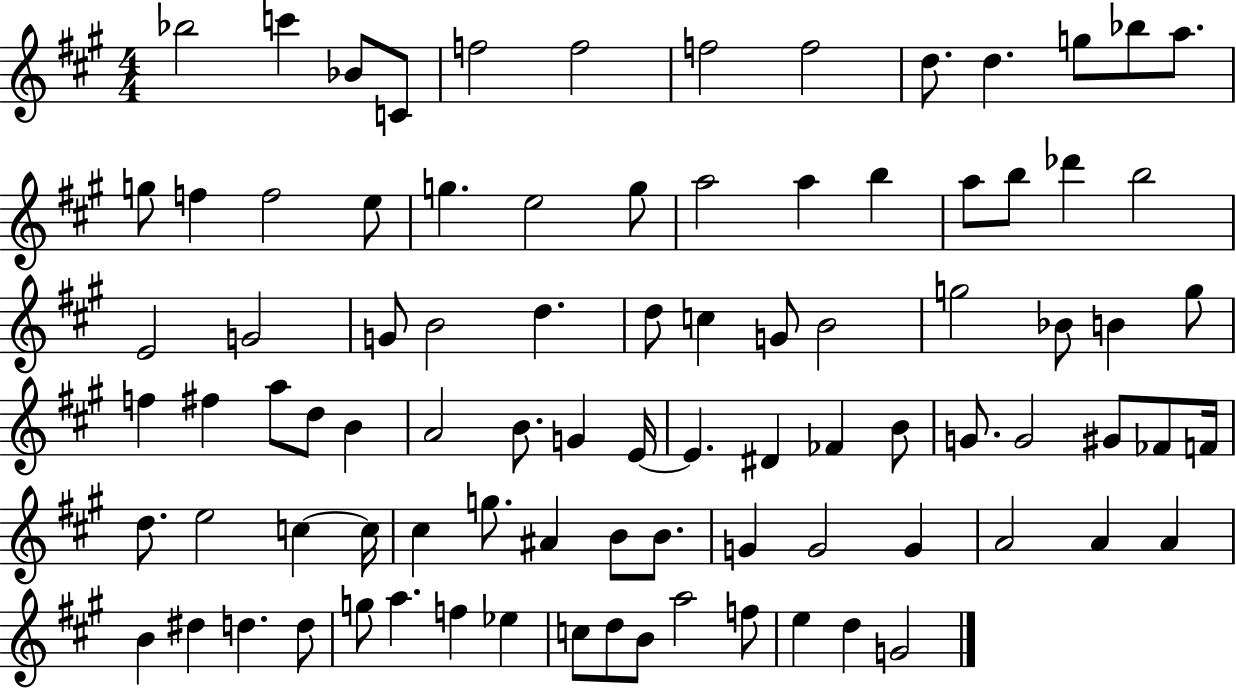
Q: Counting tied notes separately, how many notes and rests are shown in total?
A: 89